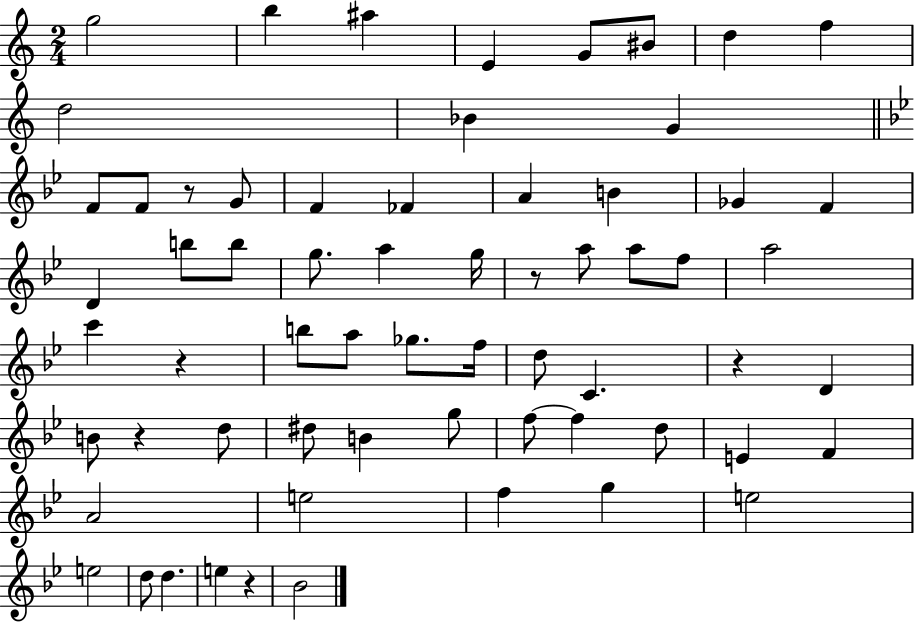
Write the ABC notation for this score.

X:1
T:
M:2/4
L:1/8
K:C
g4 | b2 ^a2 | E2 G ^B | d2 f2 |
d4 | _B2 G2 ||
K:Bb
F F z G | F2 _F2 | A2 =B2 | _G2 F2 |
D2 =b =b | g3/2 a2 g/2 | z a a f | a4 |
c'2 z2 | =b a _g3/2 f/2 | d C3 | z2 D2 |
=B z2 d | ^d =B2 g | f- f2 d | =E2 F2 |
A4 | =e4 | f2 g2 | =e4 |
=e4 | d d3 | =e2 z2 | B4 |]